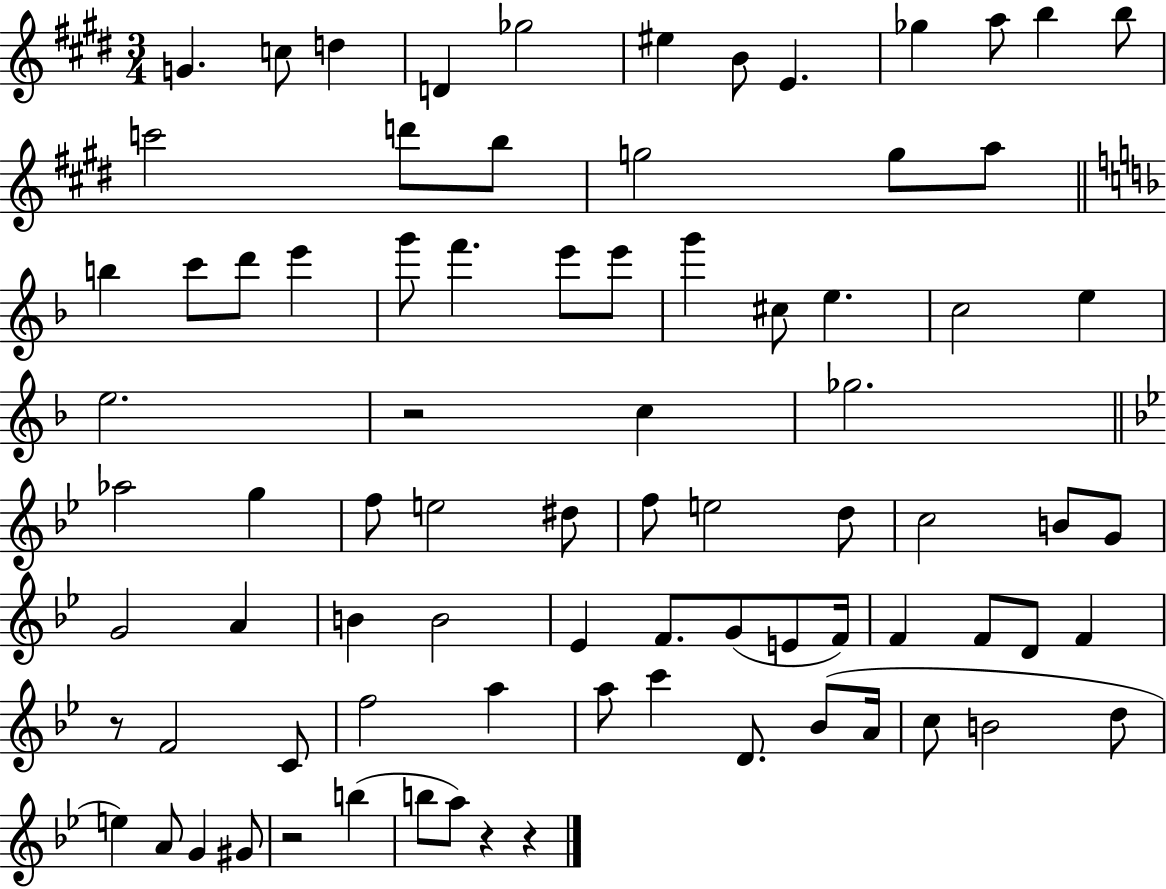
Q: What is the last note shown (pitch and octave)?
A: A5